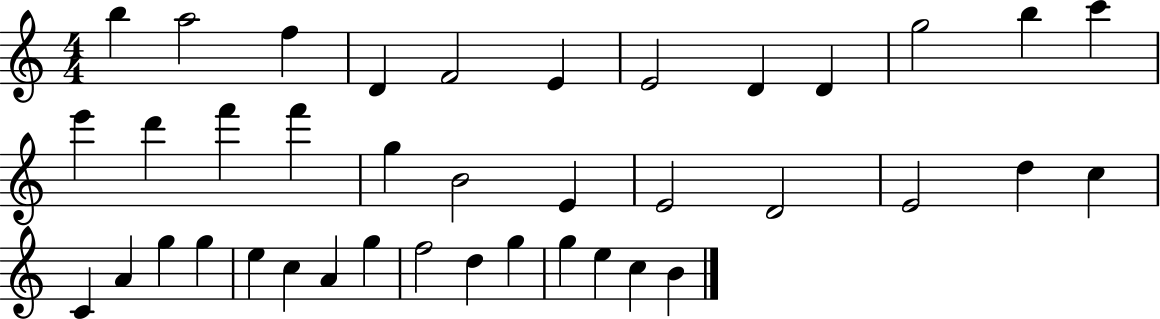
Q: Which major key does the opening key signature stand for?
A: C major